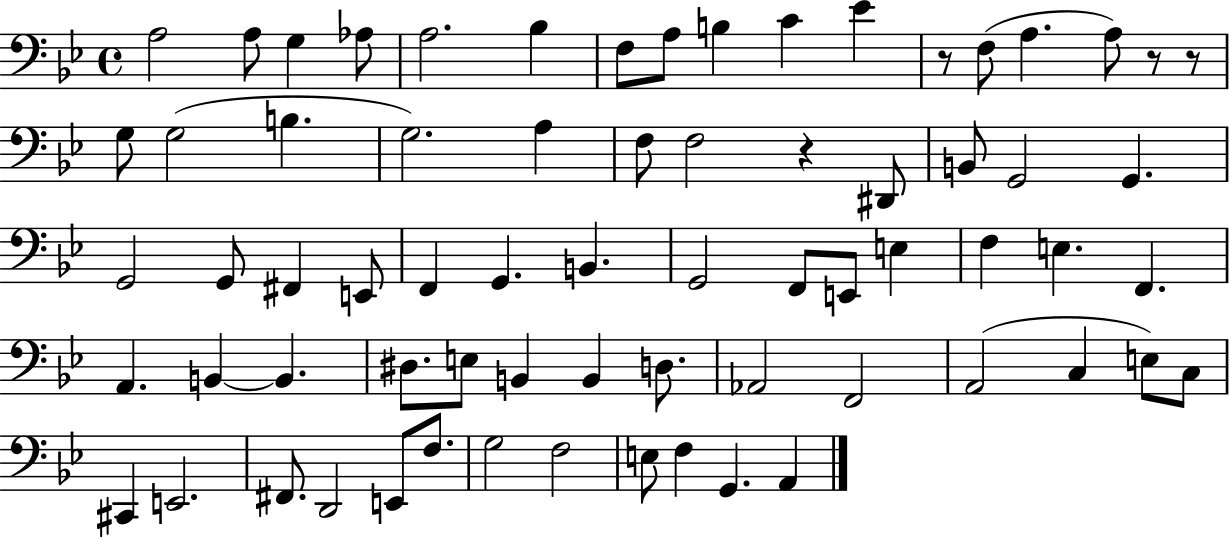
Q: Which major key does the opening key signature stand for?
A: Bb major